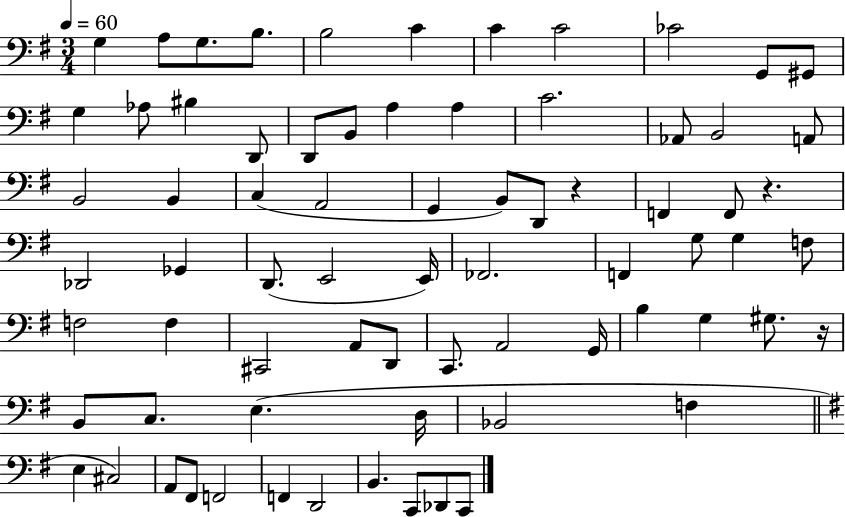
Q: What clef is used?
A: bass